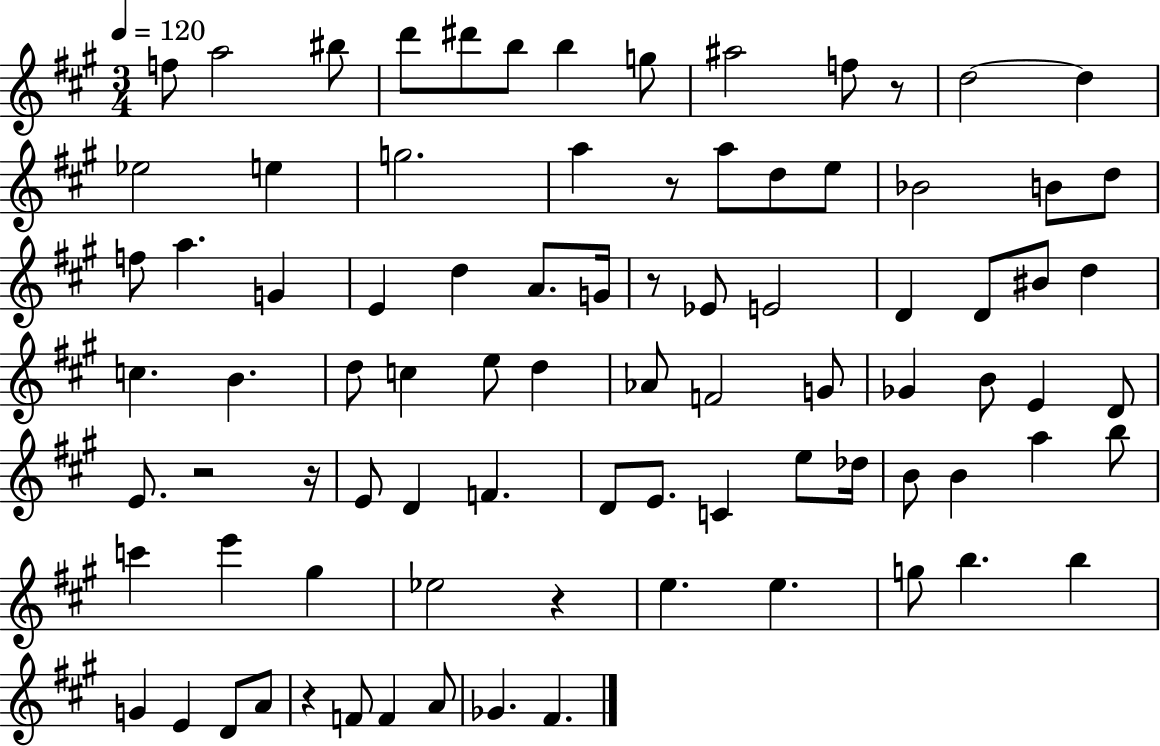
X:1
T:
M:3/4
L:1/8
Q:1/4=120
K:A
=f a4 ^b | d' ^d' b b2 =g | ^a4 =f z | d4- d2 |
_e4 =e2 | =g6 | a2 z a d e | _B4 =B d |
=f a3 =G2 | E2 d2 A3/2 =G/2 | z _E =E4 | D2 D ^B d2 |
=c3 B3 | d =c2 e d2 | _A =F4 =G | _G2 B E2 D |
E3/2 z4 z/2 | E D2 =F3 | D E3/2 =C2 e _d/2 | B B2 a2 b |
=c'2 e'2 g2 | _e4 z2 | e3 e3 | =g b3 b2 |
=G2 E2 D A | z2 =F =F2 A | _G3 F3 |]